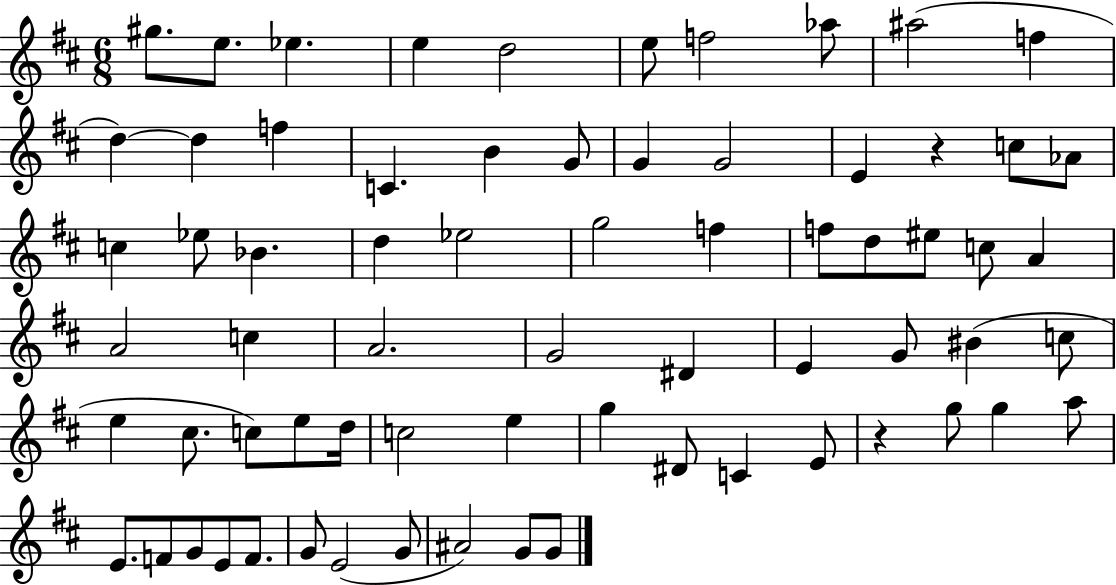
{
  \clef treble
  \numericTimeSignature
  \time 6/8
  \key d \major
  gis''8. e''8. ees''4. | e''4 d''2 | e''8 f''2 aes''8 | ais''2( f''4 | \break d''4~) d''4 f''4 | c'4. b'4 g'8 | g'4 g'2 | e'4 r4 c''8 aes'8 | \break c''4 ees''8 bes'4. | d''4 ees''2 | g''2 f''4 | f''8 d''8 eis''8 c''8 a'4 | \break a'2 c''4 | a'2. | g'2 dis'4 | e'4 g'8 bis'4( c''8 | \break e''4 cis''8. c''8) e''8 d''16 | c''2 e''4 | g''4 dis'8 c'4 e'8 | r4 g''8 g''4 a''8 | \break e'8. f'8 g'8 e'8 f'8. | g'8 e'2( g'8 | ais'2) g'8 g'8 | \bar "|."
}